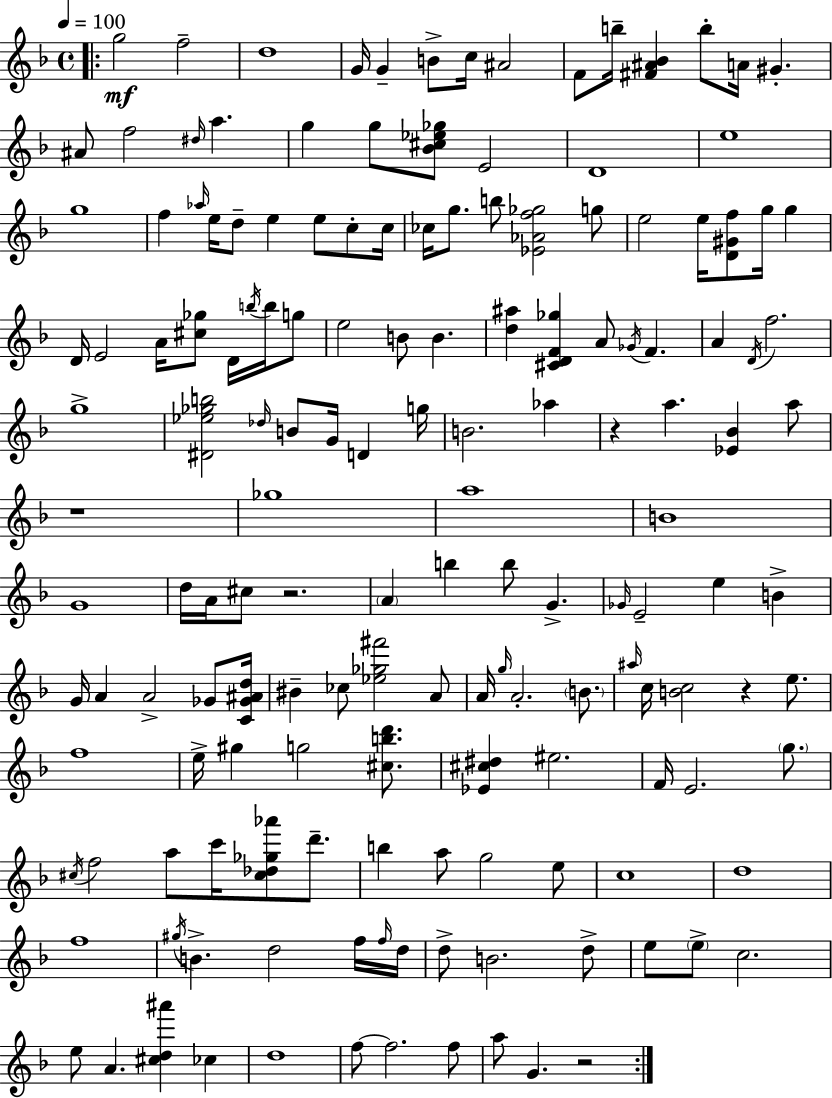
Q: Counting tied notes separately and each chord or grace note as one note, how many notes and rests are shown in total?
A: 156